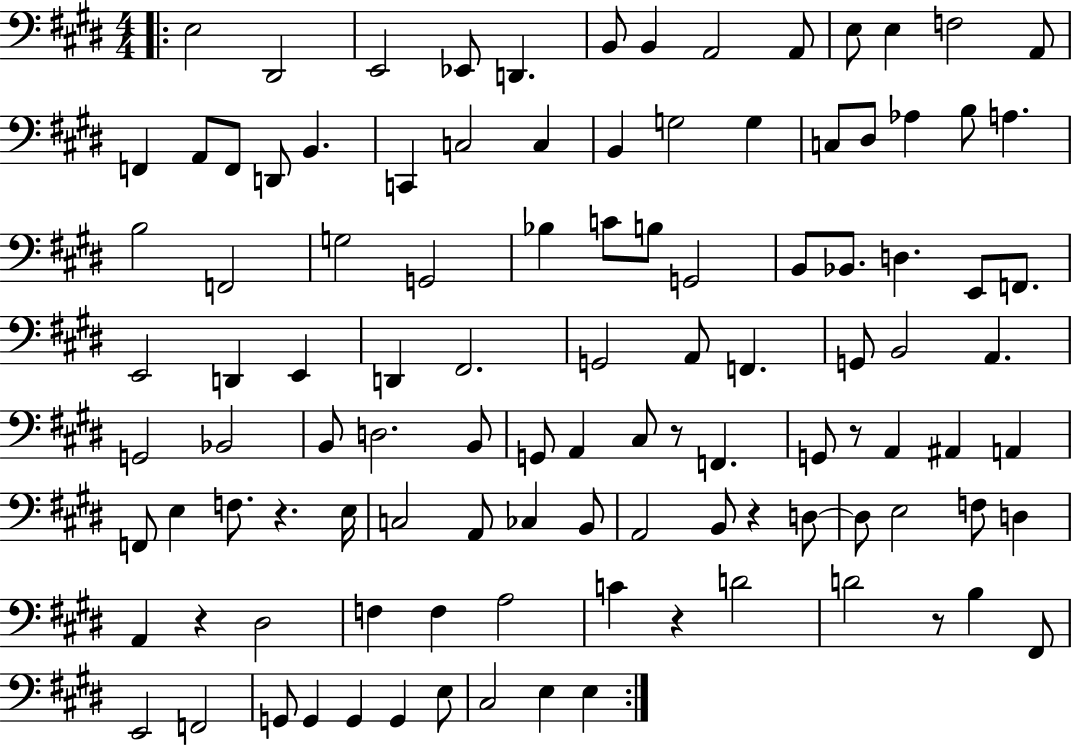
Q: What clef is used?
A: bass